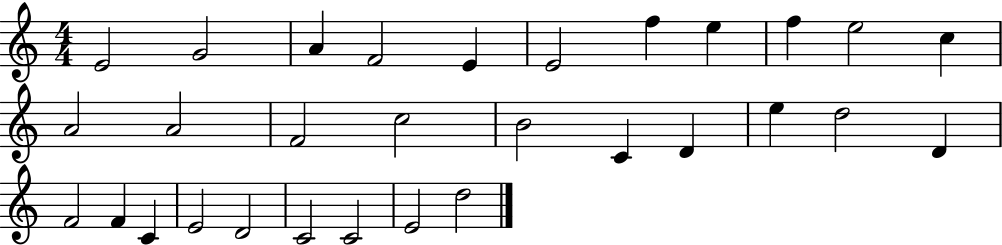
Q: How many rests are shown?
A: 0